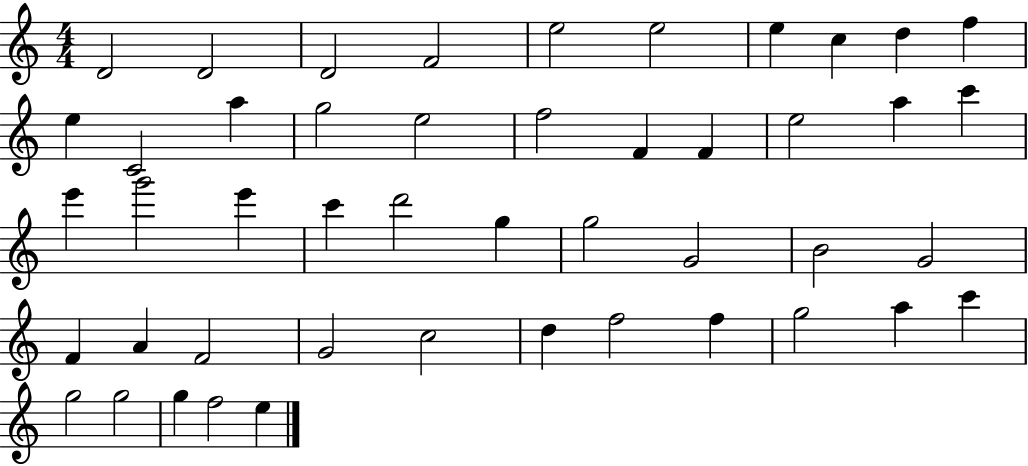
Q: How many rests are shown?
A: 0